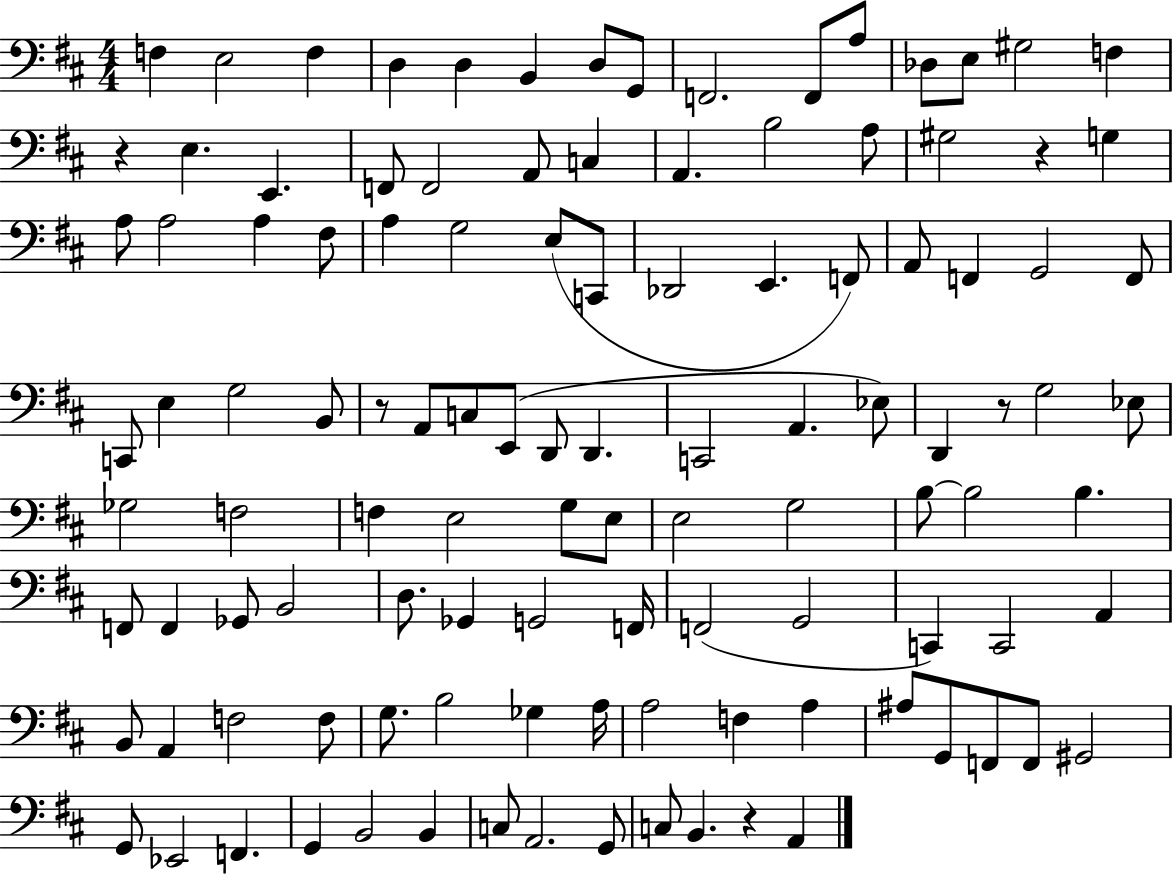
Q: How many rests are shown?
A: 5